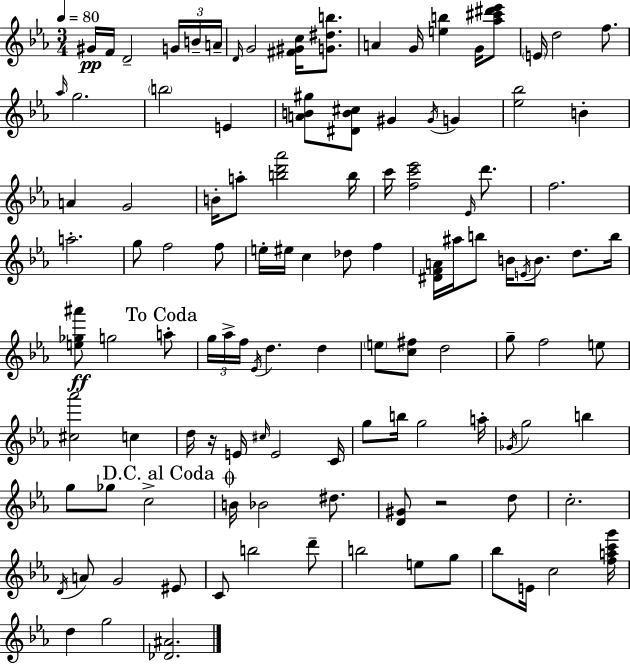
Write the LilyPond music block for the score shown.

{
  \clef treble
  \numericTimeSignature
  \time 3/4
  \key c \minor
  \tempo 4 = 80
  gis'16\pp f'16 d'2-- \tuplet 3/2 { g'16 b'16-- a'16-- } | \grace { d'16 } g'2 <fis' gis' c''>16 <g' dis'' b''>8. | a'4 g'16 <e'' b''>4 g'16 <aes'' cis''' dis''' ees'''>8 | \parenthesize e'16 d''2 f''8. | \break \grace { aes''16 } g''2. | \parenthesize b''2 e'4 | <a' b' gis''>8 <dis' b' cis''>8 gis'4 \acciaccatura { gis'16 } g'4 | <ees'' bes''>2 b'4-. | \break a'4 g'2 | b'16-. a''8-. <b'' d''' aes'''>2 b''16 | c'''16 <f'' c''' ees'''>2 \grace { ees'16 } d'''8. | f''2. | \break a''2.-. | g''8 f''2 f''8 | e''16-. eis''16 c''4 des''8 f''4 | <dis' f' a'>16 ais''16 b''8 b'16 \acciaccatura { e'16 } b'8. d''8. b''16 | \break <e'' ges'' ais'''>8\ff g''2 a''8-. | \once \override Score.RehearsalMark.break-visibility = #begin-of-line-invisible \once \override Score.RehearsalMark.self-alignment-X = #RIGHT \mark "To Coda" \tuplet 3/2 { g''16 aes''16-> f''16 } \acciaccatura { ees'16 } d''4. d''4 | \parenthesize e''8 <c'' fis''>8 d''2 | g''8-- f''2 e''8 | \break <cis'' aes'''>2 c''4 | d''16 r16 e'16 \grace { cis''16 } e'2 c'16 | g''8 b''16 g''2 a''16-. | \acciaccatura { ges'16 } g''2 b''4 | \break g''8 ges''8 c''2-> | \once \override Score.RehearsalMark.break-visibility = #begin-of-line-invisible \once \override Score.RehearsalMark.self-alignment-X = #RIGHT \mark "D.C. al Coda" <>^\markup { \musicglyph "scripts.coda" } b'16 bes'2 dis''8. | <d' gis'>8 r2 d''8 | c''2.-. | \break \acciaccatura { d'16 } a'8 g'2 eis'8 | c'8 b''2 d'''8-- | b''2 e''8 g''8 | bes''8 e'16 c''2 <f'' a'' c''' g'''>16 | \break d''4 g''2 | <des' ais'>2. | \bar "|."
}